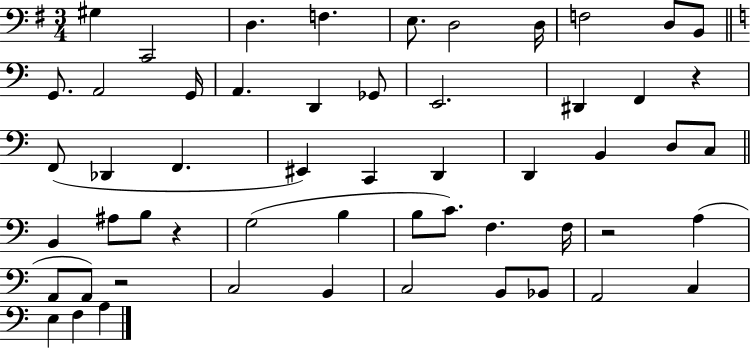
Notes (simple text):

G#3/q C2/h D3/q. F3/q. E3/e. D3/h D3/s F3/h D3/e B2/e G2/e. A2/h G2/s A2/q. D2/q Gb2/e E2/h. D#2/q F2/q R/q F2/e Db2/q F2/q. E#2/q C2/q D2/q D2/q B2/q D3/e C3/e B2/q A#3/e B3/e R/q G3/h B3/q B3/e C4/e. F3/q. F3/s R/h A3/q A2/e A2/e R/h C3/h B2/q C3/h B2/e Bb2/e A2/h C3/q E3/q F3/q A3/q